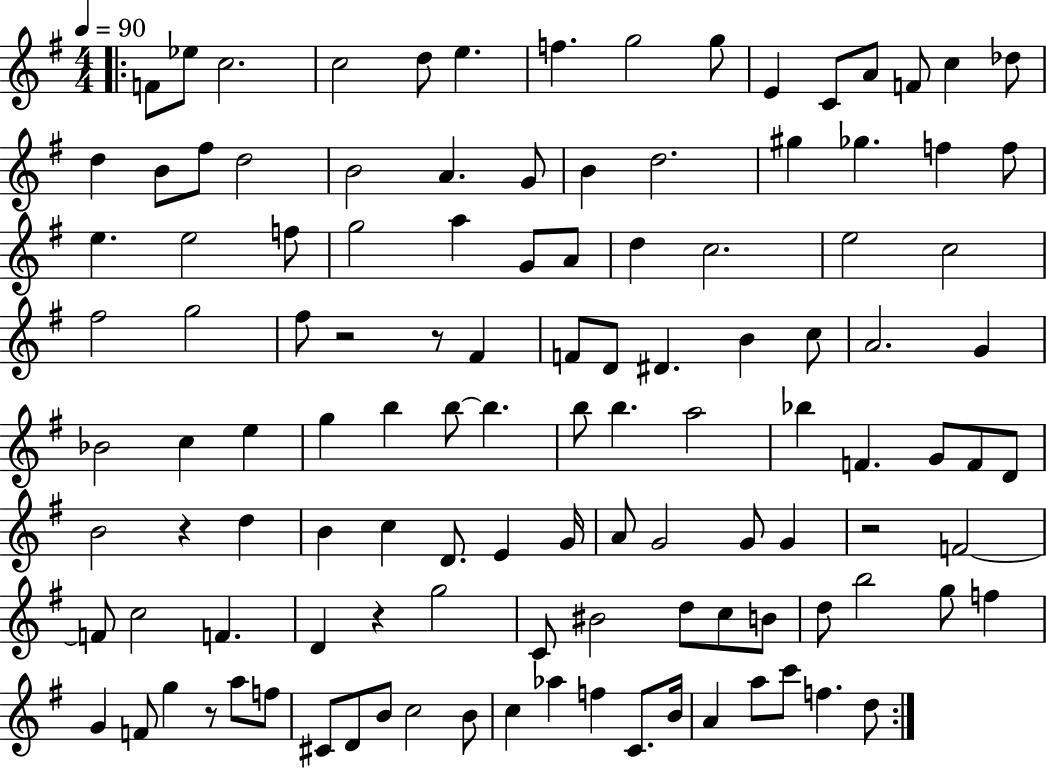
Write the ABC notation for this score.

X:1
T:
M:4/4
L:1/8
Q:1/4=90
K:G
|: =F _e c6 | c4 d e3 | =f3 g4 g | E2 C A =F c2 _d |
d2 B f d4 | B4 A3 G | B2 d6 | ^g2 _g3 =f2 =f |
e3 e4 =f | g4 a2 G A | d2 c6 | e4 c4 |
f4 g4 | f z4 z F2 | =F D ^D3 B2 c | A6 G2 |
_B4 c2 e2 | g2 b2 b- b3 | b b3 a4 | _b2 =F3 G =F D |
B4 z2 d2 | B2 c2 D3/2 E2 G/2 | A G4 G G2 | z4 =F4- |
=F c4 =F3 | D2 z2 g4 | C ^B4 d c =B | d b4 g =f2 |
G2 =F g2 z a =f | ^C D B =c4 B | c2 _a2 =f2 C3/2 B/2 | A2 a c' =f3 d :|